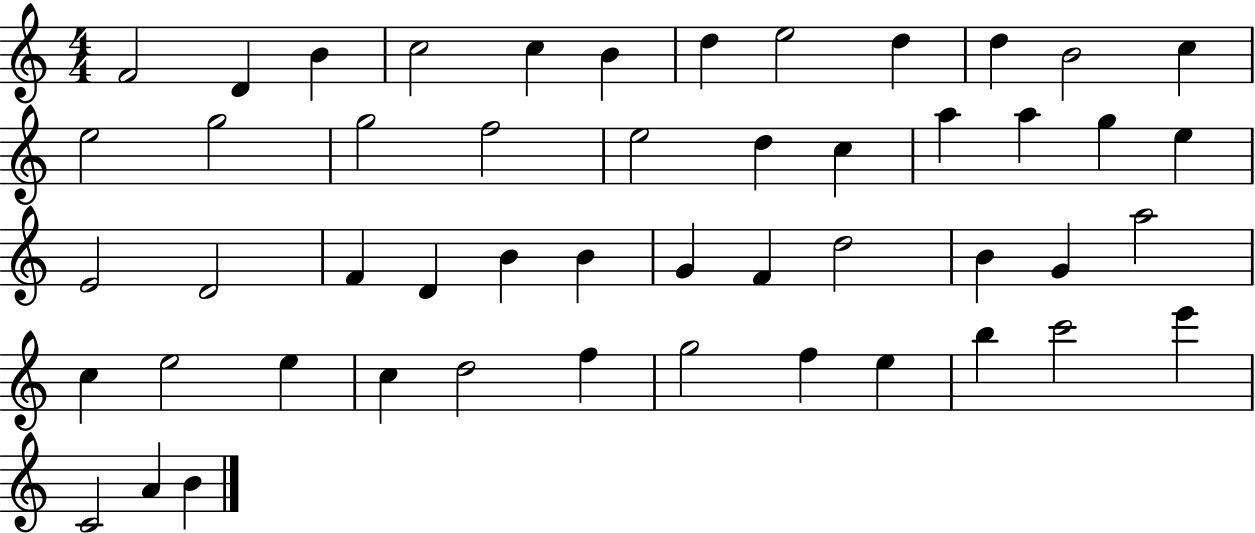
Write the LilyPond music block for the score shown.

{
  \clef treble
  \numericTimeSignature
  \time 4/4
  \key c \major
  f'2 d'4 b'4 | c''2 c''4 b'4 | d''4 e''2 d''4 | d''4 b'2 c''4 | \break e''2 g''2 | g''2 f''2 | e''2 d''4 c''4 | a''4 a''4 g''4 e''4 | \break e'2 d'2 | f'4 d'4 b'4 b'4 | g'4 f'4 d''2 | b'4 g'4 a''2 | \break c''4 e''2 e''4 | c''4 d''2 f''4 | g''2 f''4 e''4 | b''4 c'''2 e'''4 | \break c'2 a'4 b'4 | \bar "|."
}